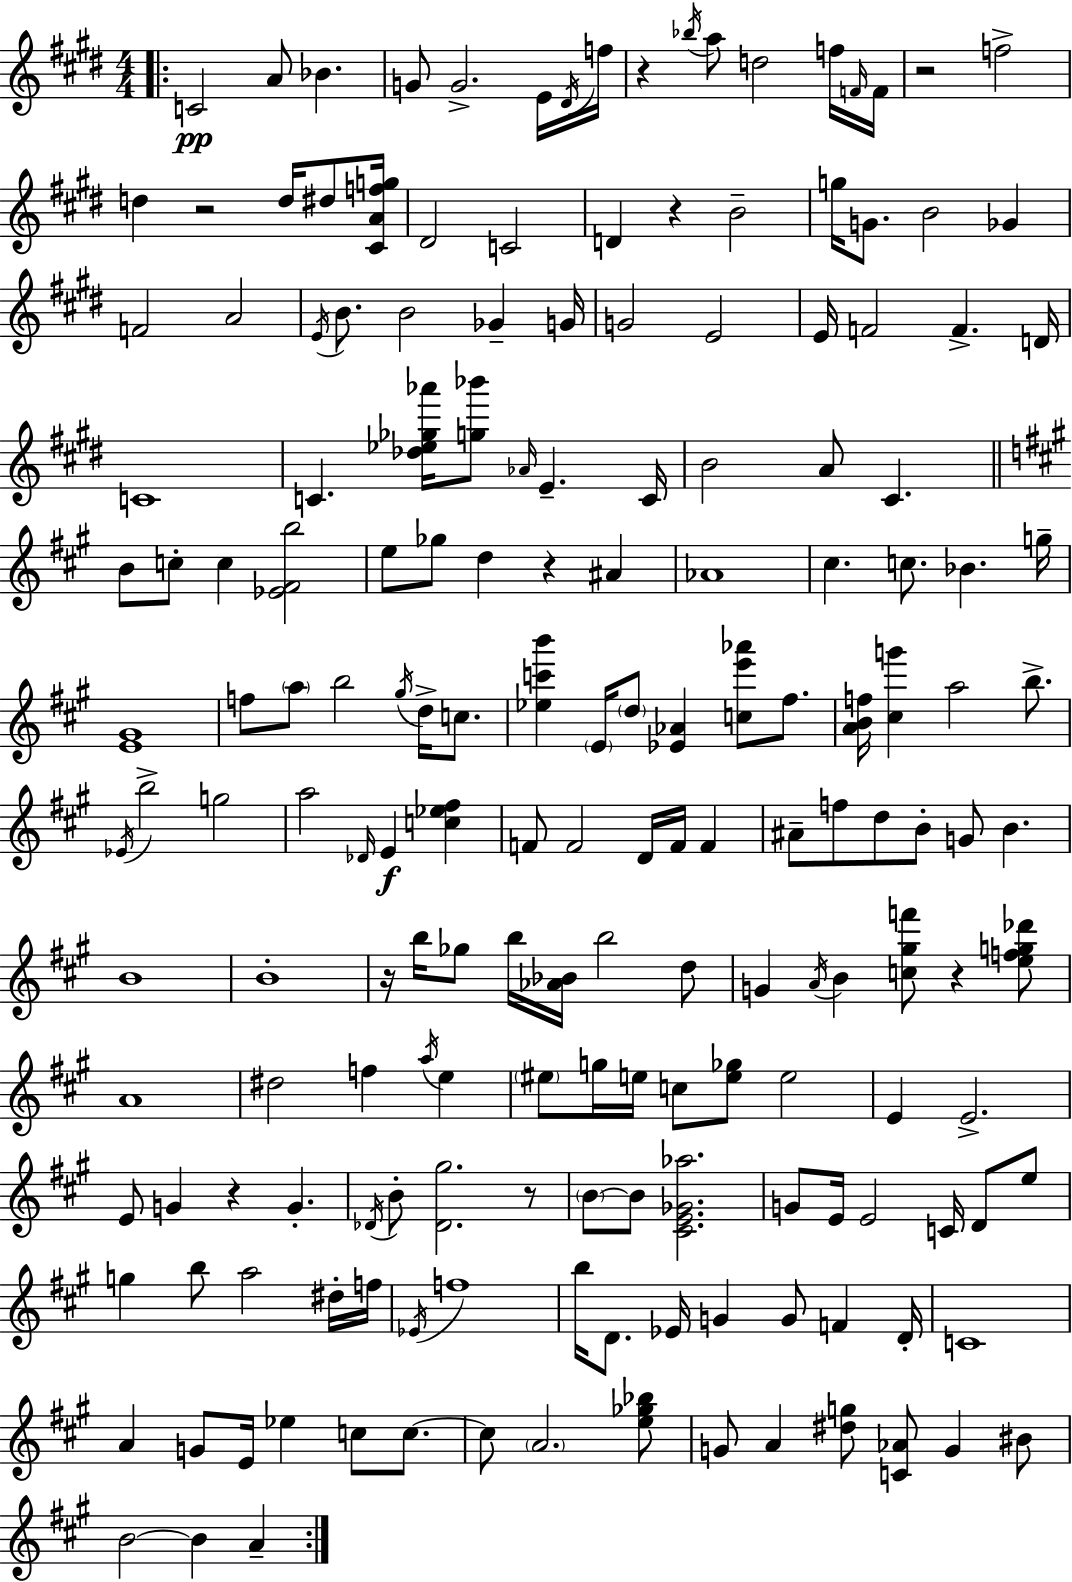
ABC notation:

X:1
T:
M:4/4
L:1/8
K:E
|: !pp!=C4 A _B3 | =G !accent!=G6 E/2 {/D/2} =f/2 | z2 {/_b/2} a =d4 =f/2 {=F/2} =F/2 | z4 !accent!=f4 |
=d2 z4 =d/2 ^d [CA=f=g]/2 | D4 =C4 | =D2 z2 !tenuto!B4 | =g/2 =G3/2 B4 _G2 |
=F4 A4 | {/E/2} B3/2 B4 !tenuto!_G2 =G/2 | =G4 E4 | E/2 =F4 !accent!=F3 =D/2 |
=C8 | =C3 [_d_e_g_a']/2 [=g_b'] {_A/2} !tenuto!=E3 =C/2 | B4 A C3 ||
K:A
B .=c =c2 [_EFb]4 | e _g d2 z2 ^A2 | _A8 | c3 =c3/2 _B3 !tenuto!=g/2 |
[EG]8 | =f a b4 {/g/2} !accent!d/2 =c3/2 | [_e=c'b']2 =E/2 d [_E_A]2 [=c=e'_a'] f3/2 | [AB=f]/2 [c=g']2 a4 !accent!b3/2 |
{/_E/2} !accent!b4 =g4 | a4 {_D/2} !f!E2 [=c_ef]2 | =F =F4 D/2 =F/2 =F2 | !tenuto!^A =f d .B =G B3 |
B8 | .B8 | z/2 b/2 _g b/2 [_A_B]/2 =b4 d | =G2 {/A/2} B2 [=c^g=f'] z2 [e=f=g_d'] |
A8 | ^d4 =f2 {/a/2} e2 | ^e =g/2 =e/2 =c [=e_g] =e4 | E2 !accent!E6 |
E =G2 z2 .=G3 | {/_D/2} .B [_Dg]6 z | B- B [CE_G_a]6 | =G E/2 E4 =C/2 D e |
=g2 b a4 .^d/2 =f/2 | {/_E/2} =f8 | b/2 D3/2 _E/2 =G2 =G =F2 .D/2 | =C8 |
A2 =G E/2 _e2 =c =c3/2- | =c A6 [e_g_b] | =G A2 [^d=g] [=C_A] =G2 ^B | B4- B2 !tenuto!A2 :|